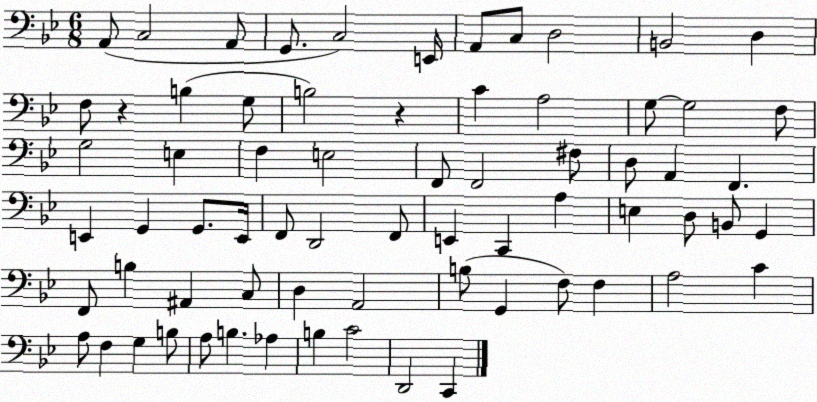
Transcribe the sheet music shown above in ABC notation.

X:1
T:
M:6/8
L:1/8
K:Bb clef=bass
(A,, C,4 A,, | G,,3/2 C,4) =E,,/2 | A,, C, D,4 | =B,,4 D,2 |
F, z2 (=B,2 G, | =B,4) z2 | C2 A,4 | G,- G,4 F, |
G,4 =E,2 | F,2 =E,4 | F,, F,,4 ^F, | D, A,,2 F,,3 |
=E,,2 G,,2 G,,3/2 =E,,/2 | F,, D,,4 F,, | =E,,2 C,,2 A,2 | =E,2 D, =B,, G,,2 |
F,, =B,2 ^A,,2 C, | D,2 A,,4 | (=B, G,,2 F,) F,2 | A,4 C2 |
A, F,2 G,2 =B, | A, =B,3 _A,2 | =B,2 C4 | D,,4 C,,2 |]